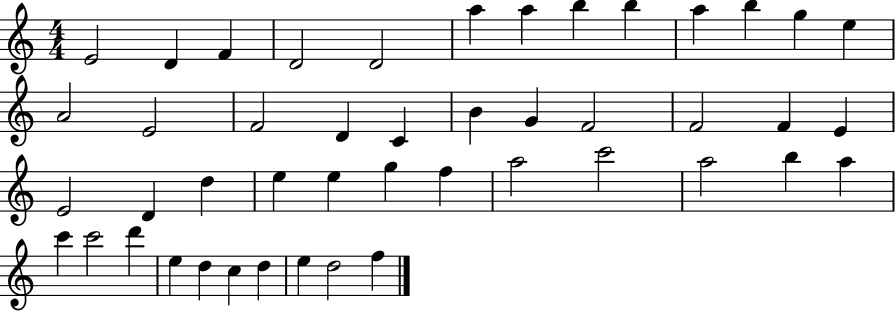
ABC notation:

X:1
T:
M:4/4
L:1/8
K:C
E4 D2 F2 | D4 D4 | a2 a2 b2 b2 | a2 b2 g2 e2 |
A4 E4 | F4 D2 C2 | B2 G2 F4 | F4 F2 E2 |
E4 D2 d2 | e2 e2 g2 f2 | a4 c'4 | a4 b2 a2 |
c'2 c'4 d'2 | e2 d2 c2 d2 | e2 d4 f2 |]